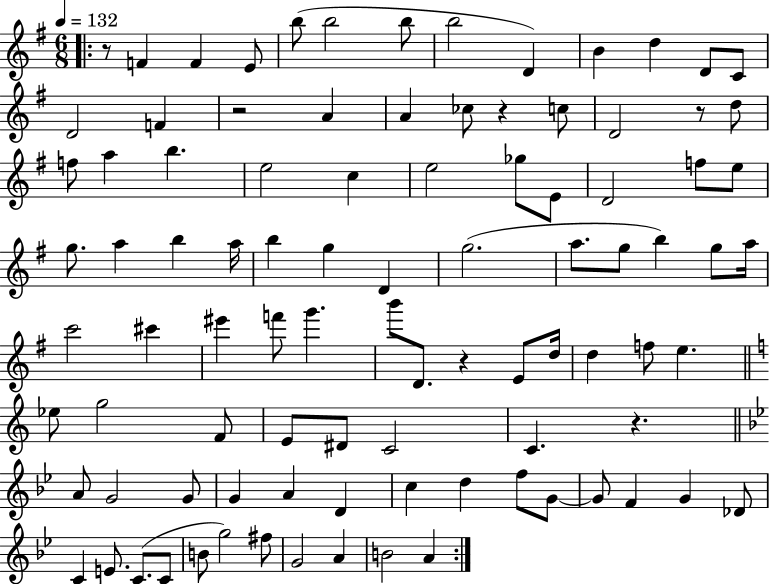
{
  \clef treble
  \numericTimeSignature
  \time 6/8
  \key g \major
  \tempo 4 = 132
  \repeat volta 2 { \bar ".|:" r8 f'4 f'4 e'8 | b''8( b''2 b''8 | b''2 d'4) | b'4 d''4 d'8 c'8 | \break d'2 f'4 | r2 a'4 | a'4 ces''8 r4 c''8 | d'2 r8 d''8 | \break f''8 a''4 b''4. | e''2 c''4 | e''2 ges''8 e'8 | d'2 f''8 e''8 | \break g''8. a''4 b''4 a''16 | b''4 g''4 d'4 | g''2.( | a''8. g''8 b''4) g''8 a''16 | \break c'''2 cis'''4 | eis'''4 f'''8 g'''4. | b'''8 d'8. r4 e'8 d''16 | d''4 f''8 e''4. | \break \bar "||" \break \key a \minor ees''8 g''2 f'8 | e'8 dis'8 c'2 | c'4. r4. | \bar "||" \break \key bes \major a'8 g'2 g'8 | g'4 a'4 d'4 | c''4 d''4 f''8 g'8~ | g'8 f'4 g'4 des'8 | \break c'4 e'8. c'8.( c'8 | b'8 g''2) fis''8 | g'2 a'4 | b'2 a'4 | \break }
}